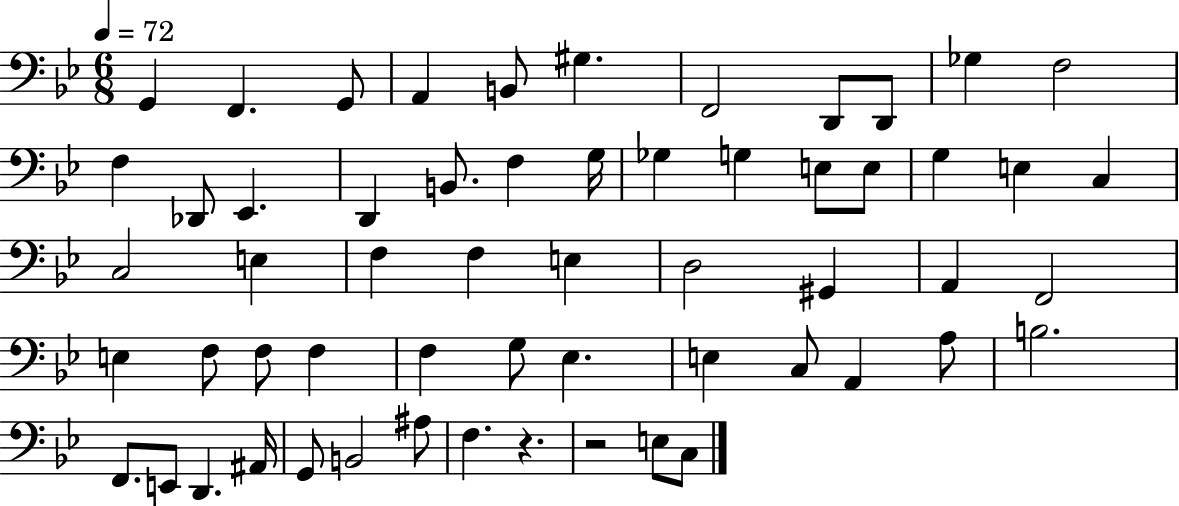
{
  \clef bass
  \numericTimeSignature
  \time 6/8
  \key bes \major
  \tempo 4 = 72
  g,4 f,4. g,8 | a,4 b,8 gis4. | f,2 d,8 d,8 | ges4 f2 | \break f4 des,8 ees,4. | d,4 b,8. f4 g16 | ges4 g4 e8 e8 | g4 e4 c4 | \break c2 e4 | f4 f4 e4 | d2 gis,4 | a,4 f,2 | \break e4 f8 f8 f4 | f4 g8 ees4. | e4 c8 a,4 a8 | b2. | \break f,8. e,8 d,4. ais,16 | g,8 b,2 ais8 | f4. r4. | r2 e8 c8 | \break \bar "|."
}